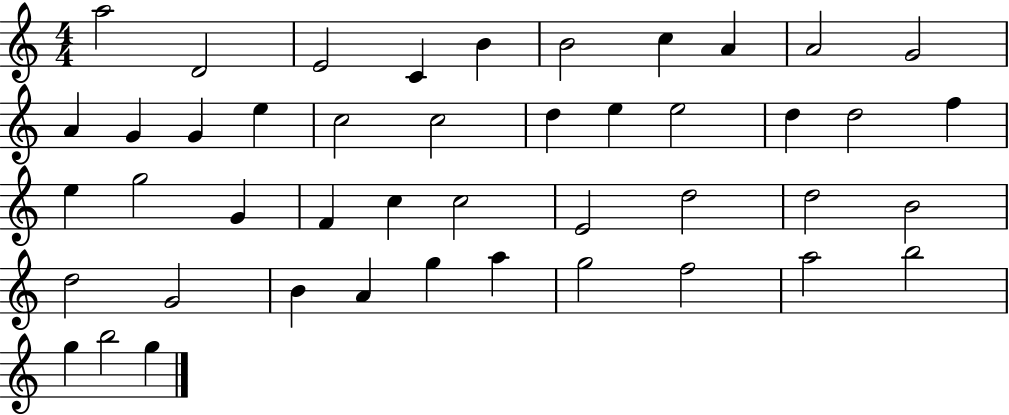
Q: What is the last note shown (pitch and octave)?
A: G5